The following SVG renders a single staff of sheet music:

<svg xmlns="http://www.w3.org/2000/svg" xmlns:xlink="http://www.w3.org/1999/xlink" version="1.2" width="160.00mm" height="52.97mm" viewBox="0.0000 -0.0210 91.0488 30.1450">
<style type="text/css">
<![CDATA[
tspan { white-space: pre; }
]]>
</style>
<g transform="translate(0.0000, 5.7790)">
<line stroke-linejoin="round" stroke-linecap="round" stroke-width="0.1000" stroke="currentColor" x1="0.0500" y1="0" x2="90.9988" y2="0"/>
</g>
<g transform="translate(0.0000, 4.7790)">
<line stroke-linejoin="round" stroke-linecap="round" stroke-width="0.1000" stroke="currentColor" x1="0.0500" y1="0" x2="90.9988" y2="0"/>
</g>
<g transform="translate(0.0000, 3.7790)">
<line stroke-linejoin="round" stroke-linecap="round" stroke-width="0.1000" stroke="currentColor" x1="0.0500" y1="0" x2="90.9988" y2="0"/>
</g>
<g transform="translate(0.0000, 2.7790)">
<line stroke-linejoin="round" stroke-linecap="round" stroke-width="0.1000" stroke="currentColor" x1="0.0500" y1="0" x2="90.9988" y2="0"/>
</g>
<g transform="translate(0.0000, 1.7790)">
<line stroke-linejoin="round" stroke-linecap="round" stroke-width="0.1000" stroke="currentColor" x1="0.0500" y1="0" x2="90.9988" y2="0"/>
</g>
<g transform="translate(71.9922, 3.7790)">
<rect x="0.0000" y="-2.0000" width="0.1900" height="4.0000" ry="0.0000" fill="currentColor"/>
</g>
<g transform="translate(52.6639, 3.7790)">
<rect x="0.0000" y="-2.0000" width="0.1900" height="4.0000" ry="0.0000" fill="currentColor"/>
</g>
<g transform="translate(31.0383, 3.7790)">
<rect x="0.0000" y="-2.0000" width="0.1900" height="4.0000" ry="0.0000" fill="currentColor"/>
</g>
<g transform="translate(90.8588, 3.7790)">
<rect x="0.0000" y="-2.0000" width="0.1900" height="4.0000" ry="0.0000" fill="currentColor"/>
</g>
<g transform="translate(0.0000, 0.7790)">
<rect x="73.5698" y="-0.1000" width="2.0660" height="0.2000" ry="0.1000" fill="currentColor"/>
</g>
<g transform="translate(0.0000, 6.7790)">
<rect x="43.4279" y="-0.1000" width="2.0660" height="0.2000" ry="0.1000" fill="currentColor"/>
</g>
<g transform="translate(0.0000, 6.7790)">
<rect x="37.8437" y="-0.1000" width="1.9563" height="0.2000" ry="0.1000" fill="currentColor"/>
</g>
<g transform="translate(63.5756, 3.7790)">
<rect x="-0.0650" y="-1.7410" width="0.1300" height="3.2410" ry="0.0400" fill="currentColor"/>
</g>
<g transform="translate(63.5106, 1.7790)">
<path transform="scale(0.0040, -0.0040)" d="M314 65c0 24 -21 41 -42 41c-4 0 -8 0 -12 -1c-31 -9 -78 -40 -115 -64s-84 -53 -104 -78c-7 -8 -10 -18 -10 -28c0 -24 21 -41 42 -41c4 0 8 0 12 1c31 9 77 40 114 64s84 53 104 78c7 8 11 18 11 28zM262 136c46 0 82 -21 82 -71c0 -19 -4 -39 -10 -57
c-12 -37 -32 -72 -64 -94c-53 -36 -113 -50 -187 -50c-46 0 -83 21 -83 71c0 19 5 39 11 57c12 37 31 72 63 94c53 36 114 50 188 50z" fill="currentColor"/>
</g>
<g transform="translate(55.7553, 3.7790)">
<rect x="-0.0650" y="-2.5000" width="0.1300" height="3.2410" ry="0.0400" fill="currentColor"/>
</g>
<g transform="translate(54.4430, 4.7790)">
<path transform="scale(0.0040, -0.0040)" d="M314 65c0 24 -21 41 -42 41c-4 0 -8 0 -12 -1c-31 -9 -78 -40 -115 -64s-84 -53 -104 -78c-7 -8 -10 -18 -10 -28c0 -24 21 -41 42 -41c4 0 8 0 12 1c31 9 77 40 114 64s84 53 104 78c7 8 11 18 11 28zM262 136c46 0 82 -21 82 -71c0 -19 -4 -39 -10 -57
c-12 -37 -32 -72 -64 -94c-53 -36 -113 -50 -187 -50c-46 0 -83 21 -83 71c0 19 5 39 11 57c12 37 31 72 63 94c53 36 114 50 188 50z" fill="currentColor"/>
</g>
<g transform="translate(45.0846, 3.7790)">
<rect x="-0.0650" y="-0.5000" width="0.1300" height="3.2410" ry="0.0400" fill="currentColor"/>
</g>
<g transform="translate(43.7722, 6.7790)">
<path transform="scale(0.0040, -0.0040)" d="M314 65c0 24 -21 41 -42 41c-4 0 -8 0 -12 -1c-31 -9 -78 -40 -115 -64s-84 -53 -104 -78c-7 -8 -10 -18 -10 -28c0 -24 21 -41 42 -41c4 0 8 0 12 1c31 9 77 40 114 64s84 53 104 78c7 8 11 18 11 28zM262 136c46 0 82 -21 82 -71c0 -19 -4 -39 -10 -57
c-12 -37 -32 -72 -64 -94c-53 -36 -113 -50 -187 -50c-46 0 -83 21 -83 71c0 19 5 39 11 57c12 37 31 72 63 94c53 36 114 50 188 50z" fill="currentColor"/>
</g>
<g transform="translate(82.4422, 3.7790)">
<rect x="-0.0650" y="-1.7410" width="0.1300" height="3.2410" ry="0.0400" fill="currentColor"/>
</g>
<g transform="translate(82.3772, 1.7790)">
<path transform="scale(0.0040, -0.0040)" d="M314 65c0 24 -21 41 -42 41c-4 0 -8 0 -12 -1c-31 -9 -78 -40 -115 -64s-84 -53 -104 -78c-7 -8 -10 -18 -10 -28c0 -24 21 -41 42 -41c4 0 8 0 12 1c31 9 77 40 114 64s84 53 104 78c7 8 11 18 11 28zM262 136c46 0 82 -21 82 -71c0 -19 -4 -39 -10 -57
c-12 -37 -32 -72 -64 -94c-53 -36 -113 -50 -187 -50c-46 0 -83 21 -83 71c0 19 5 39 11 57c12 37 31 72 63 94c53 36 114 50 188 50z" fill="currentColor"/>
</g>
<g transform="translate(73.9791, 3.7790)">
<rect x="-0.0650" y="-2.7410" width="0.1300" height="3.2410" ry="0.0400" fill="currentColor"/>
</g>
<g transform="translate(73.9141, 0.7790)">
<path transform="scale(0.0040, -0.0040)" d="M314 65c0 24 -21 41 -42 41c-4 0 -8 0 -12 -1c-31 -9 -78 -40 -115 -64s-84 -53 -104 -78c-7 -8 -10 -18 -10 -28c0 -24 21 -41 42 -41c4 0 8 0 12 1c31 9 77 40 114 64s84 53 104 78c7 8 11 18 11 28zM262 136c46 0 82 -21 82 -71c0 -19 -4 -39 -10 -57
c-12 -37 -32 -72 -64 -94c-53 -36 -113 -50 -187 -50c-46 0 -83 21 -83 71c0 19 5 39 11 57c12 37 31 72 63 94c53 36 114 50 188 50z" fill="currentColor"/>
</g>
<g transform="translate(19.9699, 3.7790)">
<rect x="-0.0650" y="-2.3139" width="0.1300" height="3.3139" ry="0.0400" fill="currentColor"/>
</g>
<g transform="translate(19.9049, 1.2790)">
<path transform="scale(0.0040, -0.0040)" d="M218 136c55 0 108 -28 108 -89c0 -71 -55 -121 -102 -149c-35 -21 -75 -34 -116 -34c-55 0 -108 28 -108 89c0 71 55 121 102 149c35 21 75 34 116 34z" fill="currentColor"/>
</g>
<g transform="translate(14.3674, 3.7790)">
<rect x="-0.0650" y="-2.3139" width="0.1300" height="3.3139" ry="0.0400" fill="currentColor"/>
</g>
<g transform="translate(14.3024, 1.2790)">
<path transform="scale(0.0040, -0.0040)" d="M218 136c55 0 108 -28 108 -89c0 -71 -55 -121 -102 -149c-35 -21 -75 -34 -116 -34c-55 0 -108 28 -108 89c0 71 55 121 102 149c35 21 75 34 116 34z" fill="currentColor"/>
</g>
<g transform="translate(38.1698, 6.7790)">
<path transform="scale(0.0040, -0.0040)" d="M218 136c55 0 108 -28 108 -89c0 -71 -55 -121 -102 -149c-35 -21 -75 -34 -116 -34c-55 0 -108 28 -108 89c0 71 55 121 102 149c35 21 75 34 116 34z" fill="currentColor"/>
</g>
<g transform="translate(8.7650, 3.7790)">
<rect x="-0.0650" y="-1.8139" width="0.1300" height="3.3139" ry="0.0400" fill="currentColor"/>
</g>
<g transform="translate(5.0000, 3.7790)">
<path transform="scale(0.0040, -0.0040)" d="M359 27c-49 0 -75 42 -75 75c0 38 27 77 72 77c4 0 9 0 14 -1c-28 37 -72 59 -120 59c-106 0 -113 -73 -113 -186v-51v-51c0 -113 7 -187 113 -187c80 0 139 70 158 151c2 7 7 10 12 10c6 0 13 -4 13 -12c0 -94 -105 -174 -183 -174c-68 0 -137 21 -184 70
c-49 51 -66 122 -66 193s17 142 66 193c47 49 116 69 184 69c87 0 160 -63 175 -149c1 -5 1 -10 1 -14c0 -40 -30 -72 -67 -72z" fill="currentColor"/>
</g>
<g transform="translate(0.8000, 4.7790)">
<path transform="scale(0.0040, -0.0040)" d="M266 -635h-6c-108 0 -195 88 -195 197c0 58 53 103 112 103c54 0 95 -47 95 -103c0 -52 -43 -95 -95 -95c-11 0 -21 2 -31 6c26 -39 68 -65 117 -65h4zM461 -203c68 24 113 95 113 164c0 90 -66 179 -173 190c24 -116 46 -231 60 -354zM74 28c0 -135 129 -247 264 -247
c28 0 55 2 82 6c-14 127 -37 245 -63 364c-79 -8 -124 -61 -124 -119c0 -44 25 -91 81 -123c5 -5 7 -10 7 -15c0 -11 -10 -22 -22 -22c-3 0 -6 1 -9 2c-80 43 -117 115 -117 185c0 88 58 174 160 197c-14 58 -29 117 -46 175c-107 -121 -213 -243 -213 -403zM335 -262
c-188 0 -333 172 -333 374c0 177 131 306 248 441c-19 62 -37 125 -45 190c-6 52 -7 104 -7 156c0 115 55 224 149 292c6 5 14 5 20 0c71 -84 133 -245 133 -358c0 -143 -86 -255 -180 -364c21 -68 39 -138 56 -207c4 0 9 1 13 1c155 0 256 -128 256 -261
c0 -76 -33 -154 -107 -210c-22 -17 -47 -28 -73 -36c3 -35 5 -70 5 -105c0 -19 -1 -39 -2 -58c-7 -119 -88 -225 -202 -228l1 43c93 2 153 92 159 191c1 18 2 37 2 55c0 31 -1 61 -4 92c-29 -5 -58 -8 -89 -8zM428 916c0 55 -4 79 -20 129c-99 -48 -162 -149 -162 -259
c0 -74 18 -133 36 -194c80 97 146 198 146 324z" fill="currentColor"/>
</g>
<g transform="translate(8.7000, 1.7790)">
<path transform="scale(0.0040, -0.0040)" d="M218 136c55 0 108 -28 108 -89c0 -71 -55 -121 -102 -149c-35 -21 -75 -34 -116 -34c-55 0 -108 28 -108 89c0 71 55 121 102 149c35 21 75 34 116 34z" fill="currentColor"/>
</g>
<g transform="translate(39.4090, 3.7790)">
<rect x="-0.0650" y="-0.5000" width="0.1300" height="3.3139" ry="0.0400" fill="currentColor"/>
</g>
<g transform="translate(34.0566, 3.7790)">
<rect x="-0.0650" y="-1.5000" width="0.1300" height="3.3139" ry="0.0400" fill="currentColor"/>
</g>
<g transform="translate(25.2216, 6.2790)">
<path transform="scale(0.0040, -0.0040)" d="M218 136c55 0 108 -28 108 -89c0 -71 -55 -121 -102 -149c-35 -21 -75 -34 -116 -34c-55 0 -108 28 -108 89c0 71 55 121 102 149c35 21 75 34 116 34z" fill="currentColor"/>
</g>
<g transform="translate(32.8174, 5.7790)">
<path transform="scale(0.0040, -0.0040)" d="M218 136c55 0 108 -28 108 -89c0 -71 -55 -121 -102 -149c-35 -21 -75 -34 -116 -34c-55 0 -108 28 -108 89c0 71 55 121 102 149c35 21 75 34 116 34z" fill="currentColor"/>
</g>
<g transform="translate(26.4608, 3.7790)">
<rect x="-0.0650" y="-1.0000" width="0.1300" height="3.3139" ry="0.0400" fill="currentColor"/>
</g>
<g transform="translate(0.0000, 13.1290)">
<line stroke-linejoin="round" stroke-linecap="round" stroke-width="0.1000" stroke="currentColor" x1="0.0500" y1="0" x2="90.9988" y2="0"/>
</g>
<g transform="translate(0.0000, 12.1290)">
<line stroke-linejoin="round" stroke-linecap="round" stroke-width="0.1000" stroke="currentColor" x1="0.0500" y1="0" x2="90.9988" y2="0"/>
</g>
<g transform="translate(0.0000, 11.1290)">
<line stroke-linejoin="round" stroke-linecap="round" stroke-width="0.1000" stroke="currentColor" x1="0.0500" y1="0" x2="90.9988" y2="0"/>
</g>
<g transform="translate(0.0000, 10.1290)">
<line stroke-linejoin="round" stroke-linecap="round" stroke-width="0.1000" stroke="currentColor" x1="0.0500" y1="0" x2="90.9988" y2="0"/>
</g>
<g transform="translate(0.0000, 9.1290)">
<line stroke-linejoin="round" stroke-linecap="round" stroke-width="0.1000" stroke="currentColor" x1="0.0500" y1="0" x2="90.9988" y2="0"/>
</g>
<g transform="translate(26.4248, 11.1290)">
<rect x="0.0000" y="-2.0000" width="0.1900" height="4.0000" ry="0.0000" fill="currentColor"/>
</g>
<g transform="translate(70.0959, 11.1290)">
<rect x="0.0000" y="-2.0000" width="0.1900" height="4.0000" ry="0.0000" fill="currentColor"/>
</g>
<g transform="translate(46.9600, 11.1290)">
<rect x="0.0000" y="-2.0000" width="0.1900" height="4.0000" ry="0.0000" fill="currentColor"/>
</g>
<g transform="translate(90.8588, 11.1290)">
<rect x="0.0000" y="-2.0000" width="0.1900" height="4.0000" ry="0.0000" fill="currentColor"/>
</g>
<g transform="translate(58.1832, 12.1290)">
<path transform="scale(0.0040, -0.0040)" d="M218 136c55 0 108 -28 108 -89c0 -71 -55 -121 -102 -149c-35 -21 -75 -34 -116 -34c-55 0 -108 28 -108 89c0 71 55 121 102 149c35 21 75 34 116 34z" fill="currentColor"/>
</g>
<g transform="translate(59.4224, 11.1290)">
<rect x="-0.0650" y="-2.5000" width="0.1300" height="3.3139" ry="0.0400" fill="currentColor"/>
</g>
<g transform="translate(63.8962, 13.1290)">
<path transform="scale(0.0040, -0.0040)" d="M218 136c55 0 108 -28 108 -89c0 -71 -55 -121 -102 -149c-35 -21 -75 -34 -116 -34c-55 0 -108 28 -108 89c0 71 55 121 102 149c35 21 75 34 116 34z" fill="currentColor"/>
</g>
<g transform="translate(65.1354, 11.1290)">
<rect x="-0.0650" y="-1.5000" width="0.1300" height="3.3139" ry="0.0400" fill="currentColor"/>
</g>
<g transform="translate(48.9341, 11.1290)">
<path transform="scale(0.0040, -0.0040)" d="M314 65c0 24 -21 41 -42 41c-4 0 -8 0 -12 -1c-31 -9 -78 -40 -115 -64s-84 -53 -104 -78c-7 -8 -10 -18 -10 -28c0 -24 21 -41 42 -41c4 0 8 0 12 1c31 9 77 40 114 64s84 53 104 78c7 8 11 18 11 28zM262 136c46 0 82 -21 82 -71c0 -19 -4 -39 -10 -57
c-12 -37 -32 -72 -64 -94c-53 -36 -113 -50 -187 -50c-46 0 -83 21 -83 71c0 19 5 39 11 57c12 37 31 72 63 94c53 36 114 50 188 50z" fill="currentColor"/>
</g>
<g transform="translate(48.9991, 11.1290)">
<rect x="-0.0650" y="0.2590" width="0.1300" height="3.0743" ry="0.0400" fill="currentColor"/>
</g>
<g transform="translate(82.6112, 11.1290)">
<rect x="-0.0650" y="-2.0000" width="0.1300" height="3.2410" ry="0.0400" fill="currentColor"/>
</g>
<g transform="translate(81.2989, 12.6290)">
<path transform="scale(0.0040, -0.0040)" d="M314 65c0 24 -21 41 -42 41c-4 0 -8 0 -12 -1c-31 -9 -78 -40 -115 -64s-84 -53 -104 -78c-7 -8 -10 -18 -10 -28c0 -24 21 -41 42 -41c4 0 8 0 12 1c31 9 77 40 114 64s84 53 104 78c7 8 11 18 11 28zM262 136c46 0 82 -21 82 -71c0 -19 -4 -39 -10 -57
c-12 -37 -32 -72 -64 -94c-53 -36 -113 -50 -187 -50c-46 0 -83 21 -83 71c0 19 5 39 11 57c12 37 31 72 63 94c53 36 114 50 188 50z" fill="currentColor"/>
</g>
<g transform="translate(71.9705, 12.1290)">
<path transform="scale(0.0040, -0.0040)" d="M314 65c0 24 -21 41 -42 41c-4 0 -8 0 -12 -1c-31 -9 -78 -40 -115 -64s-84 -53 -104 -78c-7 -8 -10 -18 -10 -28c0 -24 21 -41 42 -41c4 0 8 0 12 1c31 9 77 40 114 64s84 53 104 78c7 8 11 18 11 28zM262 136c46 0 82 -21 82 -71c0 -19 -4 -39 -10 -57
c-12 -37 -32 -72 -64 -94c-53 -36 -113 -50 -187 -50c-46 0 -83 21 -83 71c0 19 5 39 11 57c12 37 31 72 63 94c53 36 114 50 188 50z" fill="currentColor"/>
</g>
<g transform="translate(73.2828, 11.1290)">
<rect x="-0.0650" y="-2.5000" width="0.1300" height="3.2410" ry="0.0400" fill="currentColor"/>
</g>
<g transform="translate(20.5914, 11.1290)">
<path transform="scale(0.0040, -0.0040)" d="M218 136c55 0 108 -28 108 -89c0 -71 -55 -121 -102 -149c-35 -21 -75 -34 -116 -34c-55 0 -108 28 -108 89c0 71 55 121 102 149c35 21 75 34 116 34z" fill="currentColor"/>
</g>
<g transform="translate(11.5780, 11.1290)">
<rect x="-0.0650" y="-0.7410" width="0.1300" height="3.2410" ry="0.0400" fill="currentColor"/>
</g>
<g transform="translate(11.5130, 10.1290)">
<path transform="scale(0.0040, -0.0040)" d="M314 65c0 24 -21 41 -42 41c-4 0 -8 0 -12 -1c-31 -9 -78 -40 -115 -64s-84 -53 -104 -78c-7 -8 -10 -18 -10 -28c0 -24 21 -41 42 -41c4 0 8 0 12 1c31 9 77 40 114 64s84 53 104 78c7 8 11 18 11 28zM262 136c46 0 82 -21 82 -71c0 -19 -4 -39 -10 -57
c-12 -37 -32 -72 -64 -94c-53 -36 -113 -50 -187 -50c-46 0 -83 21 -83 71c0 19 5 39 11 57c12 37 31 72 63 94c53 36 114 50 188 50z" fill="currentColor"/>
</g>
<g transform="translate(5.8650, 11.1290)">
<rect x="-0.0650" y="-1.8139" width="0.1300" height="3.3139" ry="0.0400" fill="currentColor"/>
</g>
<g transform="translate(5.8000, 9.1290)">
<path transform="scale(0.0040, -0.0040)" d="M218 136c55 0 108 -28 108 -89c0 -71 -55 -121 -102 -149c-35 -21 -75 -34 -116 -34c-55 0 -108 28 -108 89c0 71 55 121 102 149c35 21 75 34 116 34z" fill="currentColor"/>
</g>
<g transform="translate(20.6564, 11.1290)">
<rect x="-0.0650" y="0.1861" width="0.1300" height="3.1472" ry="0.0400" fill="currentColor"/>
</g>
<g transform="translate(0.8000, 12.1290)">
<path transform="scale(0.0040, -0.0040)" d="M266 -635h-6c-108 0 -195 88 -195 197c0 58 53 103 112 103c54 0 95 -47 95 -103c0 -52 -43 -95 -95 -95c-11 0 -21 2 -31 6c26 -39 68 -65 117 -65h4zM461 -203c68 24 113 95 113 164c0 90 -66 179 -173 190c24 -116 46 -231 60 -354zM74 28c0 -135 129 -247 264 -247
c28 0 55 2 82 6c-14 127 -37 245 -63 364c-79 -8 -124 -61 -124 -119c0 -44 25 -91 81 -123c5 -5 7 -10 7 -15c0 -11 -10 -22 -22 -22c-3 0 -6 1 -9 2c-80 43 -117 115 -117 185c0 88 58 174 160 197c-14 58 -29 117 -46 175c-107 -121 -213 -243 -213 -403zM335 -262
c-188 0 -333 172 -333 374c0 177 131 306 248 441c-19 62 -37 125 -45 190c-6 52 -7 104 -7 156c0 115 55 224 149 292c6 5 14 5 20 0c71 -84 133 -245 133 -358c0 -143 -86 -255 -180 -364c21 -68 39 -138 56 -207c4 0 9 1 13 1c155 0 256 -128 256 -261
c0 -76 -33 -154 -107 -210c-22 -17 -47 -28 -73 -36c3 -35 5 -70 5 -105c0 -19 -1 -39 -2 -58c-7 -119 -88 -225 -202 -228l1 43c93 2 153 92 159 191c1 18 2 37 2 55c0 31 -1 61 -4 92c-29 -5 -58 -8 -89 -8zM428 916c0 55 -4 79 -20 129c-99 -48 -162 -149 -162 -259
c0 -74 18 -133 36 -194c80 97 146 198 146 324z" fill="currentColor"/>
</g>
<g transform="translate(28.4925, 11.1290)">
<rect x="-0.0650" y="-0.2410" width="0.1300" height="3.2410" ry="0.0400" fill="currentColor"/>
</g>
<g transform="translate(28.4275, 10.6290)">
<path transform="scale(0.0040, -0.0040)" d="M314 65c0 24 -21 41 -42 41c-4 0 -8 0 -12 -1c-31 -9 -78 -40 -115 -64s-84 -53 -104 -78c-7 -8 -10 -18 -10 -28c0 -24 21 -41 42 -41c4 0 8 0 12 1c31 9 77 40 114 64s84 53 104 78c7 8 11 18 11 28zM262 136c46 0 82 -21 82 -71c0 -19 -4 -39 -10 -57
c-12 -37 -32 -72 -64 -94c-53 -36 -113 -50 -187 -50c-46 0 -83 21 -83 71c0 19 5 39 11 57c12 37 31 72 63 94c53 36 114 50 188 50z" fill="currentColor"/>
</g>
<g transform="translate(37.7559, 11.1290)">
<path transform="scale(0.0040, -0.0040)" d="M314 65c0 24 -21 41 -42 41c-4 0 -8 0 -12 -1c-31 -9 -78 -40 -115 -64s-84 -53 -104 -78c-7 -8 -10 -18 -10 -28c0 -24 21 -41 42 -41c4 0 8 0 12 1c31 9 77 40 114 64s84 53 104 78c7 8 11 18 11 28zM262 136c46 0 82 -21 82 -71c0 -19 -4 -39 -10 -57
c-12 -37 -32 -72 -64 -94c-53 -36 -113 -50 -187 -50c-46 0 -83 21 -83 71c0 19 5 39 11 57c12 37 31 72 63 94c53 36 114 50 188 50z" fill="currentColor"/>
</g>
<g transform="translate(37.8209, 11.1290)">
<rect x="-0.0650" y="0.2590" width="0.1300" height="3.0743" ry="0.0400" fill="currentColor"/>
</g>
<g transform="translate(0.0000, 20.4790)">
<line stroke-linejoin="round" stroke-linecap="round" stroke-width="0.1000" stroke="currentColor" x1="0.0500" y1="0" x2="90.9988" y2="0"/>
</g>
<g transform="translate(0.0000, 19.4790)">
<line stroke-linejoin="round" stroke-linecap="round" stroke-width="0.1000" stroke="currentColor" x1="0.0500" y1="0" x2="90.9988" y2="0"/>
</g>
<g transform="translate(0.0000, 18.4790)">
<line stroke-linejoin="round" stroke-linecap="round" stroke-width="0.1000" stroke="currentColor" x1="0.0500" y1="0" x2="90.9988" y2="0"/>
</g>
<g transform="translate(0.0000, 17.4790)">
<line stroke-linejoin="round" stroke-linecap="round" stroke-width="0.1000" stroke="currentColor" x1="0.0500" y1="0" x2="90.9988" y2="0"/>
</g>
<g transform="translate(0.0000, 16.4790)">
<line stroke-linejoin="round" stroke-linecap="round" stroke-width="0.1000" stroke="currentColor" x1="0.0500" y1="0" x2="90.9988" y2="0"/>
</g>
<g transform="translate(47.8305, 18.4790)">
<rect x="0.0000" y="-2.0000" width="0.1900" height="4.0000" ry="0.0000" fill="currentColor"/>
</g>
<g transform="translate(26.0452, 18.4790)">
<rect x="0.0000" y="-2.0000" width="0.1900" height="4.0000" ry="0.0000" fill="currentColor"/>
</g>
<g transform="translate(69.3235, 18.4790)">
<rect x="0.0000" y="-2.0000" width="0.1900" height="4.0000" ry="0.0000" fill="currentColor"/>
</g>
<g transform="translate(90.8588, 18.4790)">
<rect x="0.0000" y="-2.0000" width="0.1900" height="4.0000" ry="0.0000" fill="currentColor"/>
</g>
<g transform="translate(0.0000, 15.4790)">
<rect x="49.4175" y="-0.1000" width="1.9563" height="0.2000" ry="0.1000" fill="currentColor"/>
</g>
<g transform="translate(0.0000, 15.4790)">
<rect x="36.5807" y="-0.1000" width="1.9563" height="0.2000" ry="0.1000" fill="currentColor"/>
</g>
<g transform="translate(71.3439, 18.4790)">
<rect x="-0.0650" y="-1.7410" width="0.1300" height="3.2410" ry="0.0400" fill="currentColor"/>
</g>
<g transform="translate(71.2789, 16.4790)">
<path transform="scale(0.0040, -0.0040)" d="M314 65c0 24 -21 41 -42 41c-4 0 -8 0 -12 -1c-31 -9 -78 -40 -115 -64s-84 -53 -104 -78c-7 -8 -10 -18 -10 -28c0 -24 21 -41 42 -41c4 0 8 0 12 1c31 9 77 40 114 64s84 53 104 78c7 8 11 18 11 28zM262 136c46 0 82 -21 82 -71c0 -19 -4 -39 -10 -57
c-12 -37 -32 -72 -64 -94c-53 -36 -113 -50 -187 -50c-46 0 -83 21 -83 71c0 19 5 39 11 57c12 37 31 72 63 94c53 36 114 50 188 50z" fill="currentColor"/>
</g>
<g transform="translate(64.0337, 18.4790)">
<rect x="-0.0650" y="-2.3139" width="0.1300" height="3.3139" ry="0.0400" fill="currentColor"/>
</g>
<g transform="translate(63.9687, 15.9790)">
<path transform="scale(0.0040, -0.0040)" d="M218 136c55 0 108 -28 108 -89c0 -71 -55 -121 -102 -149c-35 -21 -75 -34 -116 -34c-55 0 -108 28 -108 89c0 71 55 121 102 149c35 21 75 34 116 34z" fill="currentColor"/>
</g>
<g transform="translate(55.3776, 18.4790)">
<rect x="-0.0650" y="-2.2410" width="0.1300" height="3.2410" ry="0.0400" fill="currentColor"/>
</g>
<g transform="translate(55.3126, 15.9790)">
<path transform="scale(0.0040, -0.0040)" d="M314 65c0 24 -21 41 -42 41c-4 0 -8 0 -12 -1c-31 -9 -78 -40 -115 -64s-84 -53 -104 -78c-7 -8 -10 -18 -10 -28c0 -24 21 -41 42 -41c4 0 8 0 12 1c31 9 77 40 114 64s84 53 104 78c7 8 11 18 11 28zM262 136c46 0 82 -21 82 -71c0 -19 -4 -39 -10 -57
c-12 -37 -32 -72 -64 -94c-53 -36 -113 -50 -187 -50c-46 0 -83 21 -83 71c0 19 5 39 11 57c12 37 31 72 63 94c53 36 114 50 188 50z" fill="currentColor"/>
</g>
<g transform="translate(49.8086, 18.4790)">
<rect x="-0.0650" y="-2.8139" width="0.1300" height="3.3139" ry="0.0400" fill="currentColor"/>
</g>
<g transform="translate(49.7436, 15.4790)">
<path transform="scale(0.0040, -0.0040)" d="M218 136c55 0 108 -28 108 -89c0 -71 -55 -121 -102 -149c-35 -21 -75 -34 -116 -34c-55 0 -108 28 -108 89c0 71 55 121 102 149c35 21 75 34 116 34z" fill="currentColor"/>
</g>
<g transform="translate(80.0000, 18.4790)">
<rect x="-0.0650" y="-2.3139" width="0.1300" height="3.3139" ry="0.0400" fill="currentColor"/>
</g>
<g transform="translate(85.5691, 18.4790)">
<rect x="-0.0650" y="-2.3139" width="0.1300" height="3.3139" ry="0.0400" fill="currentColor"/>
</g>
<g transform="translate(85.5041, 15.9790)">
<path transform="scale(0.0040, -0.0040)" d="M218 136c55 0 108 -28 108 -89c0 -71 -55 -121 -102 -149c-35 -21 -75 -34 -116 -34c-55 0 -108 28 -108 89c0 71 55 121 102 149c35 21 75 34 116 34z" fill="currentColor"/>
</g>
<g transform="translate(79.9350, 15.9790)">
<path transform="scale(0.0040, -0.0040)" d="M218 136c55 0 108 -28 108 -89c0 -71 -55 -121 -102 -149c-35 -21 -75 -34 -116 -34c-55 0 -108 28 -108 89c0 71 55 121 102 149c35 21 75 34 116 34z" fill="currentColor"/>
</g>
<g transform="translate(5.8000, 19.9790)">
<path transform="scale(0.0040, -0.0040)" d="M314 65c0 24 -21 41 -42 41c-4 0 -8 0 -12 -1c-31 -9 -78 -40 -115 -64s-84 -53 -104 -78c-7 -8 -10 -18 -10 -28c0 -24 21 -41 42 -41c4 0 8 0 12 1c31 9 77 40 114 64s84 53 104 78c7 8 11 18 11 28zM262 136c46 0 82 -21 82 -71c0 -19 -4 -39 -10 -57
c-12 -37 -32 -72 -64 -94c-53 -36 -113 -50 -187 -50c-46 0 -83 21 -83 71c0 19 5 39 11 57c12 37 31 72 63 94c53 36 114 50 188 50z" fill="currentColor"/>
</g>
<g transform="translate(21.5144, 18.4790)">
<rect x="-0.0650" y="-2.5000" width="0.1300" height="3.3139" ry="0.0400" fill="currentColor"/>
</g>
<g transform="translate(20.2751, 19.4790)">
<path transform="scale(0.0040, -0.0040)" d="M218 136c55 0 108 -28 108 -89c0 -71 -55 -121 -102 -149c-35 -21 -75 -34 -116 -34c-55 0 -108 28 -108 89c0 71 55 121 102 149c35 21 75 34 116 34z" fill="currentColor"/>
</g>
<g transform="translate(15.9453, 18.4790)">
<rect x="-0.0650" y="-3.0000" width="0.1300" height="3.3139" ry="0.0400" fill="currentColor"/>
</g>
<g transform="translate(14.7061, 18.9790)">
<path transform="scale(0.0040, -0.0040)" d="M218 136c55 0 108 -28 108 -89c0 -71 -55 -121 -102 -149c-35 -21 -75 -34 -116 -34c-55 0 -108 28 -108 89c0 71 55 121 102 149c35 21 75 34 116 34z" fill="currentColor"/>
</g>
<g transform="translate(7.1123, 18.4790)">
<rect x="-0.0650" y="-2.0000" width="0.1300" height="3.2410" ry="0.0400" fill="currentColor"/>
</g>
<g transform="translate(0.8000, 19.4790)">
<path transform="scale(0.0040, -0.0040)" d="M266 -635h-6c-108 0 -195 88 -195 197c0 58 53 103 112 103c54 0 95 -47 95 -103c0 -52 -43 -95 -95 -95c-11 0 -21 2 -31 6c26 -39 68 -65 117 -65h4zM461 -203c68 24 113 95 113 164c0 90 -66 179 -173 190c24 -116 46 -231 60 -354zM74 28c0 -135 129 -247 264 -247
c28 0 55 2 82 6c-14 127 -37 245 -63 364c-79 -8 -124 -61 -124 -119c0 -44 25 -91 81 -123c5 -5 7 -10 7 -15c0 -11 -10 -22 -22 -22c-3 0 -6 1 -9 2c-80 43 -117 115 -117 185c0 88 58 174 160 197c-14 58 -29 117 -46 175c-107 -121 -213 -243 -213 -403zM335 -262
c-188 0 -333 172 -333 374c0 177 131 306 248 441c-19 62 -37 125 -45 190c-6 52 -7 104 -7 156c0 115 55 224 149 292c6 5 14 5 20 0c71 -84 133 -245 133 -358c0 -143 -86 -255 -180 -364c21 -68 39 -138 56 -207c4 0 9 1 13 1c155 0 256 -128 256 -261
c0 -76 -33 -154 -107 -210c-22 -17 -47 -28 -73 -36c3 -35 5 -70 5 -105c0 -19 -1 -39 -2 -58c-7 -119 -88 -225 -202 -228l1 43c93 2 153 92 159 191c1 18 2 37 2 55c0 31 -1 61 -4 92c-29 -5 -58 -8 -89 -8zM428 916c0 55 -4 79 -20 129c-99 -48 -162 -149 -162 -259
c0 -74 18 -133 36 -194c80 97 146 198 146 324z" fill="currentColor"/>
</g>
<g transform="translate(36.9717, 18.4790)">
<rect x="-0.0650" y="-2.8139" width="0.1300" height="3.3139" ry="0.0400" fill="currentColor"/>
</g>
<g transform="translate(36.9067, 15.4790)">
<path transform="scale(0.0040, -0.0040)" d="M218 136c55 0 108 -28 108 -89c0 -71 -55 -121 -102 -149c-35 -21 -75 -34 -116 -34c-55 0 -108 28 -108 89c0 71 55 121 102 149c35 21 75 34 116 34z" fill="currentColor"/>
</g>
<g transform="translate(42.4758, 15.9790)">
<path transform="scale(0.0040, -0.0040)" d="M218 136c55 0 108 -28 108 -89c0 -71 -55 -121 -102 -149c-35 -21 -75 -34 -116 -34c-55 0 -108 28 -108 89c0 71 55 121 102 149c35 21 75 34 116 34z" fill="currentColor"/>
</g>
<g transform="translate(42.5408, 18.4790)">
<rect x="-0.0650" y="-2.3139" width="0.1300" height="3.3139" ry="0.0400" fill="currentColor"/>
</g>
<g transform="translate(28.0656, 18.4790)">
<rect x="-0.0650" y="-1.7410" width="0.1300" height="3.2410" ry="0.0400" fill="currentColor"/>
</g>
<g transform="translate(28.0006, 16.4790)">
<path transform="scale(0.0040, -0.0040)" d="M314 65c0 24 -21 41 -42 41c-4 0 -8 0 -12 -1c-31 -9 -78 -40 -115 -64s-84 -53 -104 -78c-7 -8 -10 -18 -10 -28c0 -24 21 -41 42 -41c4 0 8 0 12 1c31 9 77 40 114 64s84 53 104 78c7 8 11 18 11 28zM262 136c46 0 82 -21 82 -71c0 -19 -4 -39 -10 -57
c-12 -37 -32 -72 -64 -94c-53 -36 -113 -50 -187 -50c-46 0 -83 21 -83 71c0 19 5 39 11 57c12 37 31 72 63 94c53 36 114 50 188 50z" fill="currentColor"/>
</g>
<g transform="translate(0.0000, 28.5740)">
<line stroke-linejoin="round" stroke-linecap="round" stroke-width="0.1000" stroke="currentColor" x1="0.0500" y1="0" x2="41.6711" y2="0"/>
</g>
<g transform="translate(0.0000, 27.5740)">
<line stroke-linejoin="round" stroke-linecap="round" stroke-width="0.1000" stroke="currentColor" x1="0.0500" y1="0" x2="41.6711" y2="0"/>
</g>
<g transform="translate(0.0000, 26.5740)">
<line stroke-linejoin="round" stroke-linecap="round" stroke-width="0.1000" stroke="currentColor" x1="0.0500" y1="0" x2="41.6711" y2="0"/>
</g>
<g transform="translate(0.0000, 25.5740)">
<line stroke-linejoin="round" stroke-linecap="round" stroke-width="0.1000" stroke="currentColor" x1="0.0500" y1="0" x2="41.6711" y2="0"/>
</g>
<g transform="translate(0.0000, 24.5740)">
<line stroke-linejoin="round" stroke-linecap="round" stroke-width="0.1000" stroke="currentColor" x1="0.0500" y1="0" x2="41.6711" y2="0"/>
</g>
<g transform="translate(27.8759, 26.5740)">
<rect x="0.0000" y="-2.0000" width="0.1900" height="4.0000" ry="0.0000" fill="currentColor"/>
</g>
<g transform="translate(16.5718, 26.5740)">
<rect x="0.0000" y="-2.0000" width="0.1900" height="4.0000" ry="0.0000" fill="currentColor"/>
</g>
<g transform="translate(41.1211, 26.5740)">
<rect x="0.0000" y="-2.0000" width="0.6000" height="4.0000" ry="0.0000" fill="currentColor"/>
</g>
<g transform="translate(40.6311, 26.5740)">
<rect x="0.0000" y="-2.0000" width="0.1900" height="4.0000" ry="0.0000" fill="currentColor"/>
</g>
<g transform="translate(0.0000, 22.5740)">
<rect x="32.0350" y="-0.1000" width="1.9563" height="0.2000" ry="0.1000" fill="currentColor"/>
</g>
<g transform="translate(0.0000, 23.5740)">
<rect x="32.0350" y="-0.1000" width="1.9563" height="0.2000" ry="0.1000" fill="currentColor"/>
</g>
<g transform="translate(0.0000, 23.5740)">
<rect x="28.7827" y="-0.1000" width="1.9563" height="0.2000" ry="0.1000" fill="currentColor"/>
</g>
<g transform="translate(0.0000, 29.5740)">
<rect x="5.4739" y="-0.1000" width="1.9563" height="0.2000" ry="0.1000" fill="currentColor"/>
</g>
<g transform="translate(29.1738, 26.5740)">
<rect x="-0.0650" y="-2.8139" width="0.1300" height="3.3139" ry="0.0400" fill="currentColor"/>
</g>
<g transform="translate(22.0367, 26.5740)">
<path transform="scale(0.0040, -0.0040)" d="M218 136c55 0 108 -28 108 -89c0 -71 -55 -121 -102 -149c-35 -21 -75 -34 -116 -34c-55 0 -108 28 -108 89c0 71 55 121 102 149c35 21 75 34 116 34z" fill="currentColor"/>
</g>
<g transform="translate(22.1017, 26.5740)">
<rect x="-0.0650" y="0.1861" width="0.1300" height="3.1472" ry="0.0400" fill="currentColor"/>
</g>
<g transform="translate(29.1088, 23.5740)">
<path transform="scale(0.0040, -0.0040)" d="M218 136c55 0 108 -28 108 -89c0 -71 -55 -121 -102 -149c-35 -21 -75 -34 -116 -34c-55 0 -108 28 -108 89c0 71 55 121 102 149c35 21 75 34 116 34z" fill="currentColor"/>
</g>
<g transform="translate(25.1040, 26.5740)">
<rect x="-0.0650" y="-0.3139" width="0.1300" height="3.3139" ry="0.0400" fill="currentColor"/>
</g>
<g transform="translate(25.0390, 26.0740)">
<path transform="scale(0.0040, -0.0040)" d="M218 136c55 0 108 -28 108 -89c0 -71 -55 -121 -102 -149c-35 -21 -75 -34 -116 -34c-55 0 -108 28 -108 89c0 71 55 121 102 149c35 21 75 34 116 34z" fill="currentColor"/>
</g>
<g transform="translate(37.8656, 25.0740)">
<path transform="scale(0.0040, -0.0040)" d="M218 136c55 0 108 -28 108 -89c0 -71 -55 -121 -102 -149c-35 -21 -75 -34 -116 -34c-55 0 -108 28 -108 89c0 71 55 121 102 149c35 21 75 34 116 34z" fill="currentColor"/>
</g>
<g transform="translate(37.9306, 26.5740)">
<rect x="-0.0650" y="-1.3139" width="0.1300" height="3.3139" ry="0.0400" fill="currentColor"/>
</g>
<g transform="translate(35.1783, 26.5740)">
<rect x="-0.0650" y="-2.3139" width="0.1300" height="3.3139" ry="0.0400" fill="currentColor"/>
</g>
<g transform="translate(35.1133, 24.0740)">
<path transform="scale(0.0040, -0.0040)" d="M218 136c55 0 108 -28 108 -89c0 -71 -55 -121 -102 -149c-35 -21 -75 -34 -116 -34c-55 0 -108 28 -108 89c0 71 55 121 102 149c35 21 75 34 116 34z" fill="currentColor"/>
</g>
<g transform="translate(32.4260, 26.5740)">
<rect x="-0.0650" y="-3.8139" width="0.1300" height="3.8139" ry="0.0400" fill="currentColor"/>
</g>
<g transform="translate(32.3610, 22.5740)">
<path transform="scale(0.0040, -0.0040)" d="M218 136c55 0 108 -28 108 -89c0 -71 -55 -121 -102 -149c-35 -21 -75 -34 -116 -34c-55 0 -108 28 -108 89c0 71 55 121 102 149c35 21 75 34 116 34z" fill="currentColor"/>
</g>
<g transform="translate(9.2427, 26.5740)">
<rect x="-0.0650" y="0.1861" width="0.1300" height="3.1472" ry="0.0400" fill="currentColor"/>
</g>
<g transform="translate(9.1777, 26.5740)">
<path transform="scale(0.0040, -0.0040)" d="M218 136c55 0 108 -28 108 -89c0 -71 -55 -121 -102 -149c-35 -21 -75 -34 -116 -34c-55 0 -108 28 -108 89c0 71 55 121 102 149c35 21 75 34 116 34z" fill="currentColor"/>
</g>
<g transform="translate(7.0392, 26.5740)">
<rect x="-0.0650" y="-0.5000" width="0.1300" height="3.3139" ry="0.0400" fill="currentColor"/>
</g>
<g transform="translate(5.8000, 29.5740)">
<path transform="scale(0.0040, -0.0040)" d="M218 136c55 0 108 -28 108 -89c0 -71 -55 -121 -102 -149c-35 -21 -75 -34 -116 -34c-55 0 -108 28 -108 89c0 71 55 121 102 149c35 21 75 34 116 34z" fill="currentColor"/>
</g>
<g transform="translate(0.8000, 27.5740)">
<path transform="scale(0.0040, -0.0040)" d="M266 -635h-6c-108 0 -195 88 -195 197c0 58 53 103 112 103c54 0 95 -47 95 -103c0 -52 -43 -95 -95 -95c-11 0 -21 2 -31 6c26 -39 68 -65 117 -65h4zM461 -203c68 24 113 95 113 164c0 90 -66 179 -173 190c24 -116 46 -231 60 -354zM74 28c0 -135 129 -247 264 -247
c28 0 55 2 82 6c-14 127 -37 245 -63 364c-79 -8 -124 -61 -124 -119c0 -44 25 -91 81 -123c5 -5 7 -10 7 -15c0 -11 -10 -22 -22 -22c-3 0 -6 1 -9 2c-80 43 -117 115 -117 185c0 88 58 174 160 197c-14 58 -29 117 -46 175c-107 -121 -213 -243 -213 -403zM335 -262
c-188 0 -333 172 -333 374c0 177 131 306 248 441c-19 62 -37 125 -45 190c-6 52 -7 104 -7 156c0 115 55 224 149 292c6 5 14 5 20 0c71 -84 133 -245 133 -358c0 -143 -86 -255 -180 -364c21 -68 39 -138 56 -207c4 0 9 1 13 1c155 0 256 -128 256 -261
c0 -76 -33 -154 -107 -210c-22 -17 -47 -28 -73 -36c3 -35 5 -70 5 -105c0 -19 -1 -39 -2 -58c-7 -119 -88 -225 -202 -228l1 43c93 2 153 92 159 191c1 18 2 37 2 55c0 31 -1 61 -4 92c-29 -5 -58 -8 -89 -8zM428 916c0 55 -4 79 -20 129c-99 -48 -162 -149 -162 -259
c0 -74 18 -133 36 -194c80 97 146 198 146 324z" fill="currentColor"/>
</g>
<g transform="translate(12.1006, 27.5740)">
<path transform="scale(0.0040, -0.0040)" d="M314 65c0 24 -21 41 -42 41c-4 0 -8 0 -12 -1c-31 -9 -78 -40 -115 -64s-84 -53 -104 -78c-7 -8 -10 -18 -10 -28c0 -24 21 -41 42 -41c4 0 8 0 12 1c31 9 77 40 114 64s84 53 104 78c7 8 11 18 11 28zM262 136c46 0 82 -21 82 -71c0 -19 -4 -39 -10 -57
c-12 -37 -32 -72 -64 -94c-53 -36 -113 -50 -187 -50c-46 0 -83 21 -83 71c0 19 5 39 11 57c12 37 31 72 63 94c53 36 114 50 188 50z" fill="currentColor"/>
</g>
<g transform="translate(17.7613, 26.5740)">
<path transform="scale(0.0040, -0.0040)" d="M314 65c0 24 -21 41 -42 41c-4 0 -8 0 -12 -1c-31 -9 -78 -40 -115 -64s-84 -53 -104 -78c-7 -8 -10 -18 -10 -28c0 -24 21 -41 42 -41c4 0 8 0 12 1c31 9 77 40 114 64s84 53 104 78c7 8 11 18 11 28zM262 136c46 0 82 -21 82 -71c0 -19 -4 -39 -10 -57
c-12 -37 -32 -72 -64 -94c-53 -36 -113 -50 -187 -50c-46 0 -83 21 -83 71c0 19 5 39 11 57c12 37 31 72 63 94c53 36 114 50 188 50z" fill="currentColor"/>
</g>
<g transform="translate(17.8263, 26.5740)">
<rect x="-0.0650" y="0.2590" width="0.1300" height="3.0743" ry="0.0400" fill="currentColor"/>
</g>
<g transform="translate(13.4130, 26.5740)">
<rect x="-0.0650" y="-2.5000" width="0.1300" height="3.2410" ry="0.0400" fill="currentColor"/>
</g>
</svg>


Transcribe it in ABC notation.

X:1
T:
M:C
L:1/8
K:C
f2 g2 g2 D2 | E2 C2 C4 | G4 f4 | a4 f4 |
f2 d4 B2 | c4 B4 | B4 G2 E2 | G4 F4 |
F4 A2 G2 | f4 a2 g2 | a2 g4 g2 | f4 g2 g2 |
C2 B2 G4 | B4 B2 c2 | a2 c'2 g2 e2 |]